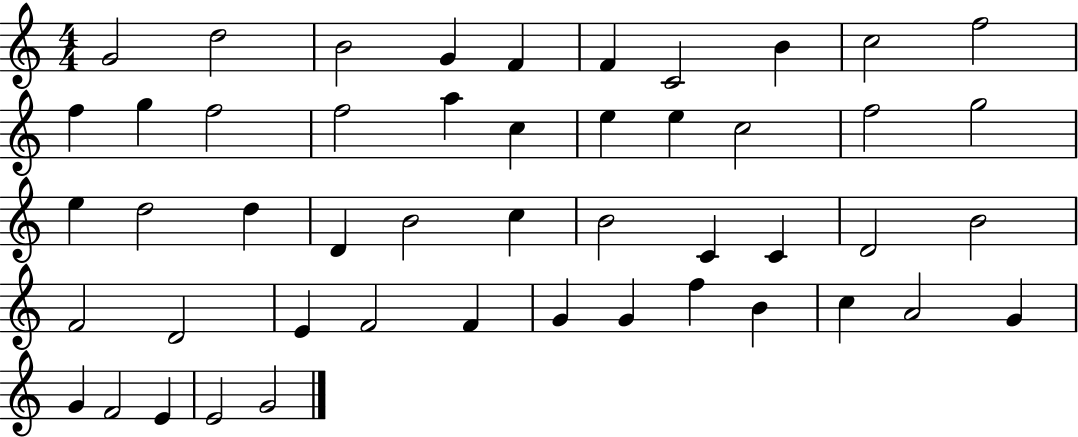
X:1
T:
M:4/4
L:1/8
K:C
G4 d4 | B4 G2 F2 | F2 C4 B2 | c4 f4 |
f2 g2 f4 | f4 a2 c2 | e2 e2 c4 | f4 g4 |
e2 d4 d2 | D2 B4 c2 | B4 C2 C2 | D4 B4 |
F4 D4 | E2 F4 F2 | G2 G2 f2 B2 | c2 A4 G2 |
G2 F4 E2 | E4 G4 |]